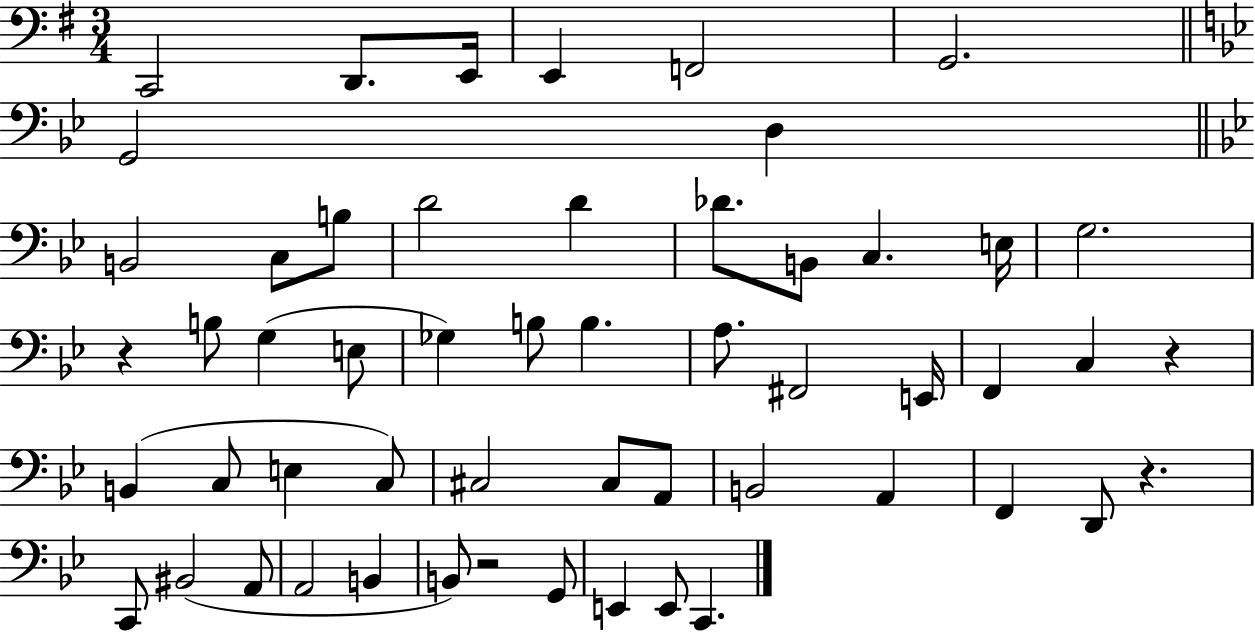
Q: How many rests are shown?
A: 4